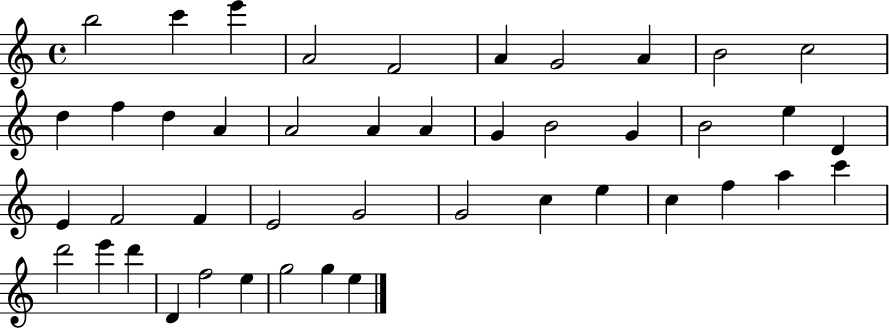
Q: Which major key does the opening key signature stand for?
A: C major